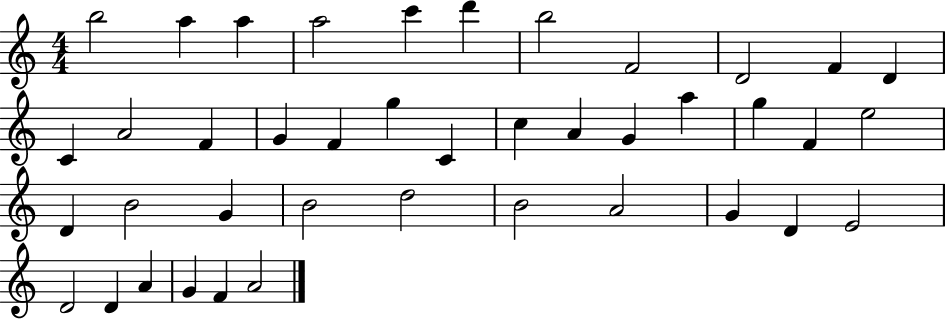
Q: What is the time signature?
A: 4/4